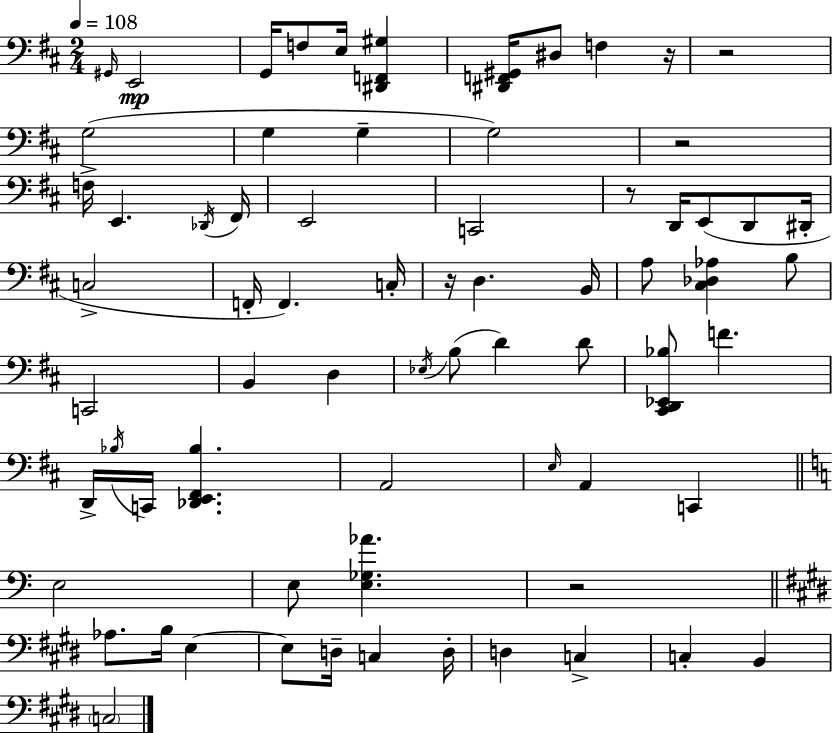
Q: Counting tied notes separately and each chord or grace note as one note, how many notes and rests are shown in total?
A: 70